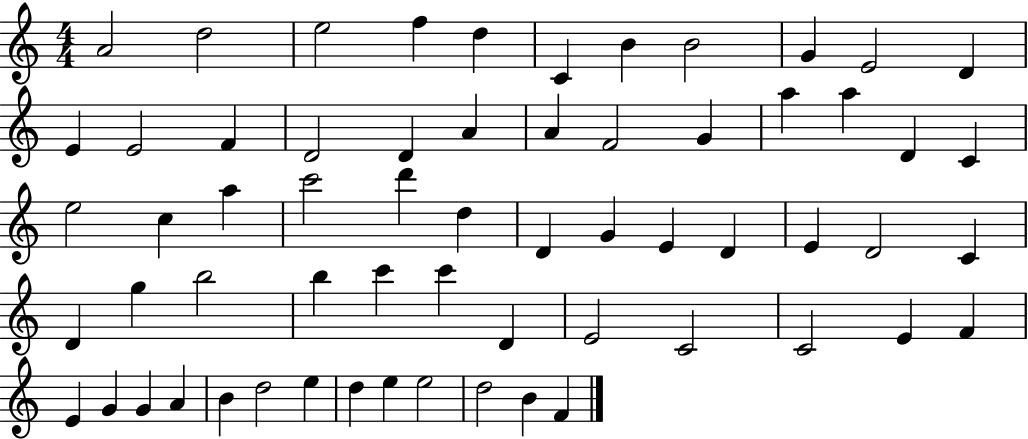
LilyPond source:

{
  \clef treble
  \numericTimeSignature
  \time 4/4
  \key c \major
  a'2 d''2 | e''2 f''4 d''4 | c'4 b'4 b'2 | g'4 e'2 d'4 | \break e'4 e'2 f'4 | d'2 d'4 a'4 | a'4 f'2 g'4 | a''4 a''4 d'4 c'4 | \break e''2 c''4 a''4 | c'''2 d'''4 d''4 | d'4 g'4 e'4 d'4 | e'4 d'2 c'4 | \break d'4 g''4 b''2 | b''4 c'''4 c'''4 d'4 | e'2 c'2 | c'2 e'4 f'4 | \break e'4 g'4 g'4 a'4 | b'4 d''2 e''4 | d''4 e''4 e''2 | d''2 b'4 f'4 | \break \bar "|."
}